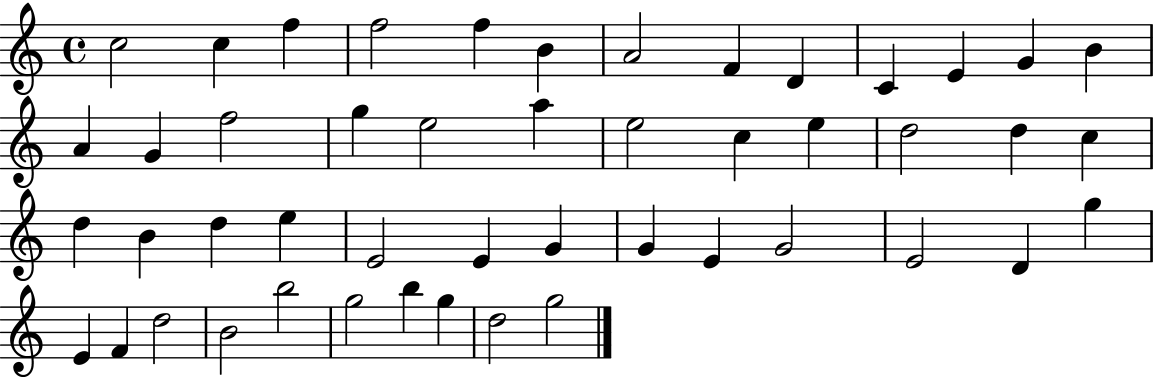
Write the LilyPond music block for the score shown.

{
  \clef treble
  \time 4/4
  \defaultTimeSignature
  \key c \major
  c''2 c''4 f''4 | f''2 f''4 b'4 | a'2 f'4 d'4 | c'4 e'4 g'4 b'4 | \break a'4 g'4 f''2 | g''4 e''2 a''4 | e''2 c''4 e''4 | d''2 d''4 c''4 | \break d''4 b'4 d''4 e''4 | e'2 e'4 g'4 | g'4 e'4 g'2 | e'2 d'4 g''4 | \break e'4 f'4 d''2 | b'2 b''2 | g''2 b''4 g''4 | d''2 g''2 | \break \bar "|."
}